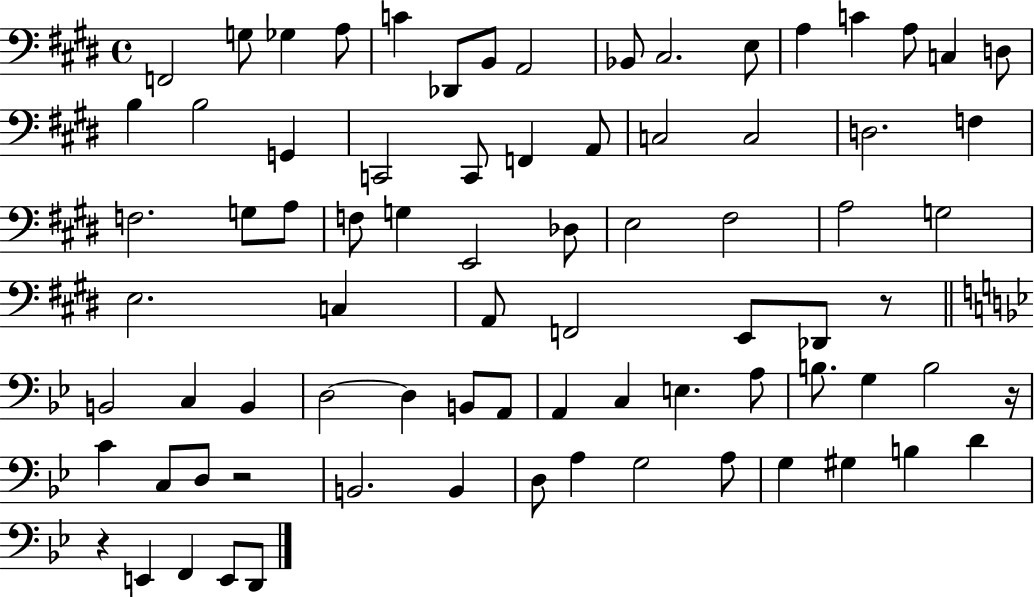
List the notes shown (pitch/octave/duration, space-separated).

F2/h G3/e Gb3/q A3/e C4/q Db2/e B2/e A2/h Bb2/e C#3/h. E3/e A3/q C4/q A3/e C3/q D3/e B3/q B3/h G2/q C2/h C2/e F2/q A2/e C3/h C3/h D3/h. F3/q F3/h. G3/e A3/e F3/e G3/q E2/h Db3/e E3/h F#3/h A3/h G3/h E3/h. C3/q A2/e F2/h E2/e Db2/e R/e B2/h C3/q B2/q D3/h D3/q B2/e A2/e A2/q C3/q E3/q. A3/e B3/e. G3/q B3/h R/s C4/q C3/e D3/e R/h B2/h. B2/q D3/e A3/q G3/h A3/e G3/q G#3/q B3/q D4/q R/q E2/q F2/q E2/e D2/e